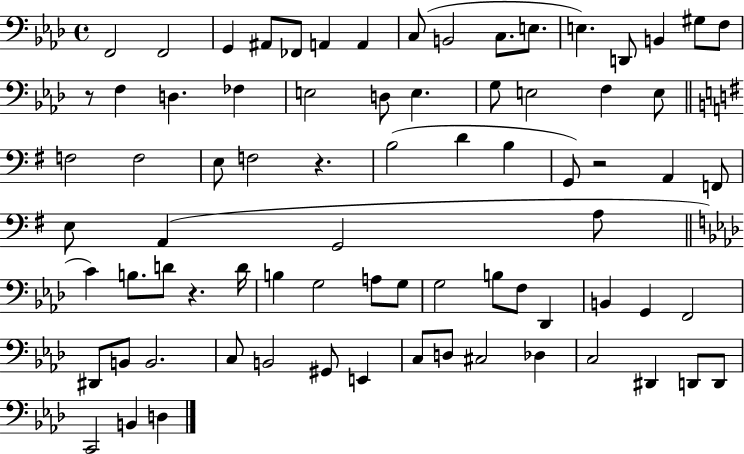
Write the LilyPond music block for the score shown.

{
  \clef bass
  \time 4/4
  \defaultTimeSignature
  \key aes \major
  f,2 f,2 | g,4 ais,8 fes,8 a,4 a,4 | c8( b,2 c8. e8. | e4.) d,8 b,4 gis8 f8 | \break r8 f4 d4. fes4 | e2 d8 e4. | g8 e2 f4 e8 | \bar "||" \break \key e \minor f2 f2 | e8 f2 r4. | b2( d'4 b4 | g,8) r2 a,4 f,8 | \break e8 a,4( g,2 a8 | \bar "||" \break \key aes \major c'4) b8. d'8 r4. d'16 | b4 g2 a8 g8 | g2 b8 f8 des,4 | b,4 g,4 f,2 | \break dis,8 b,8 b,2. | c8 b,2 gis,8 e,4 | c8 d8 cis2 des4 | c2 dis,4 d,8 d,8 | \break c,2 b,4 d4 | \bar "|."
}